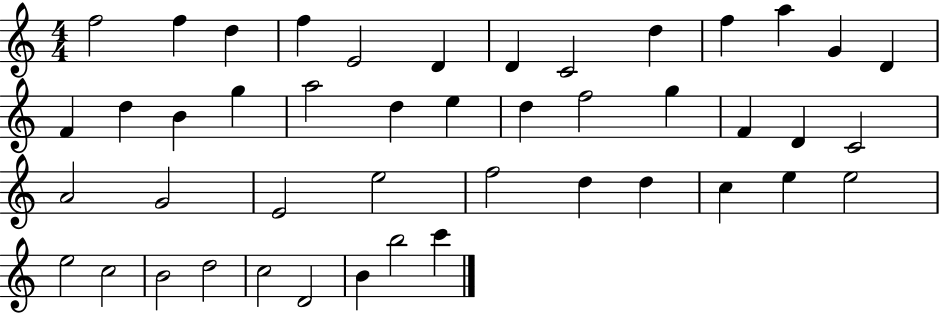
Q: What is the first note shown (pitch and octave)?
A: F5